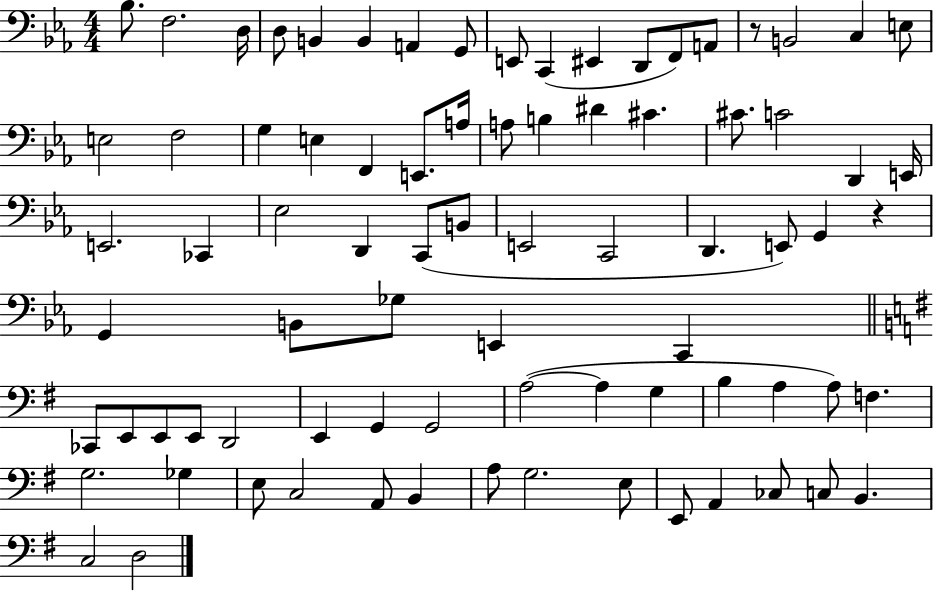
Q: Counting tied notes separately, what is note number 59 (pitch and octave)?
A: G3